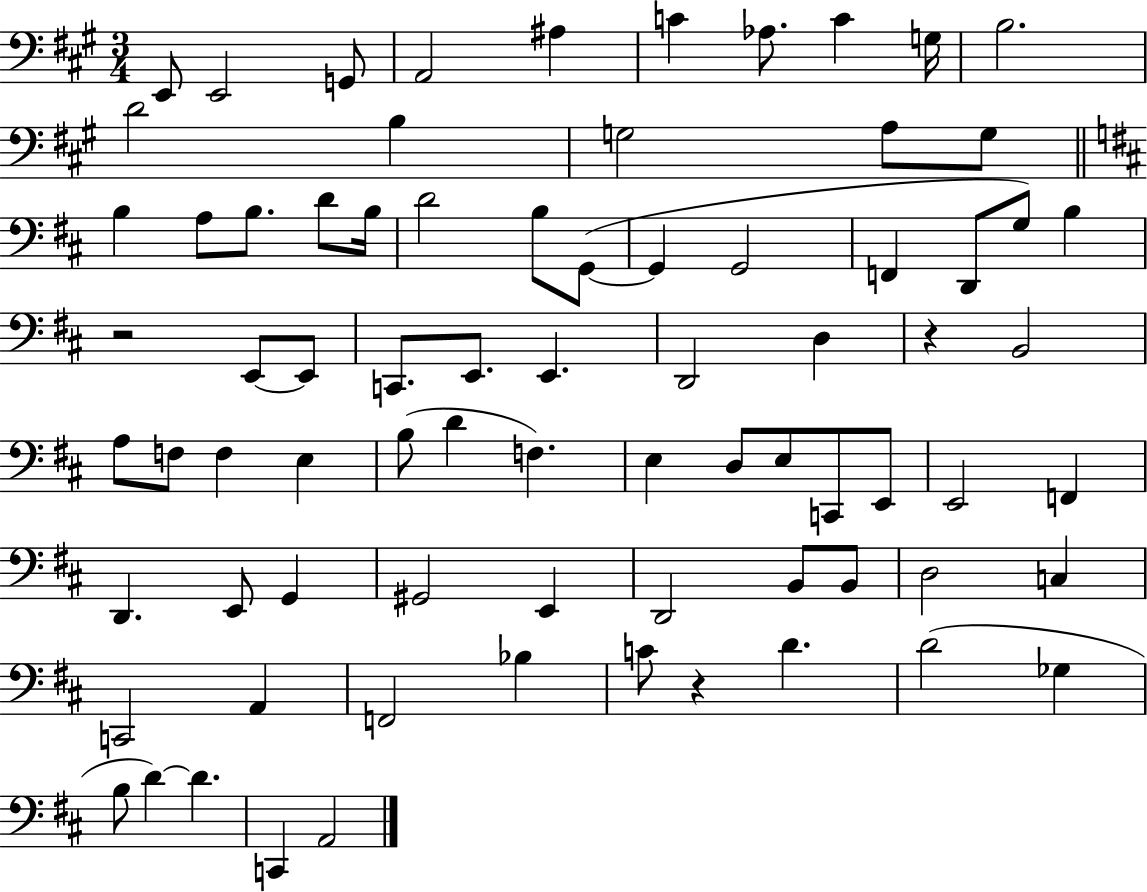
{
  \clef bass
  \numericTimeSignature
  \time 3/4
  \key a \major
  e,8 e,2 g,8 | a,2 ais4 | c'4 aes8. c'4 g16 | b2. | \break d'2 b4 | g2 a8 g8 | \bar "||" \break \key d \major b4 a8 b8. d'8 b16 | d'2 b8 g,8~( | g,4 g,2 | f,4 d,8 g8) b4 | \break r2 e,8~ e,8 | c,8. e,8. e,4. | d,2 d4 | r4 b,2 | \break a8 f8 f4 e4 | b8( d'4 f4.) | e4 d8 e8 c,8 e,8 | e,2 f,4 | \break d,4. e,8 g,4 | gis,2 e,4 | d,2 b,8 b,8 | d2 c4 | \break c,2 a,4 | f,2 bes4 | c'8 r4 d'4. | d'2( ges4 | \break b8 d'4~) d'4. | c,4 a,2 | \bar "|."
}